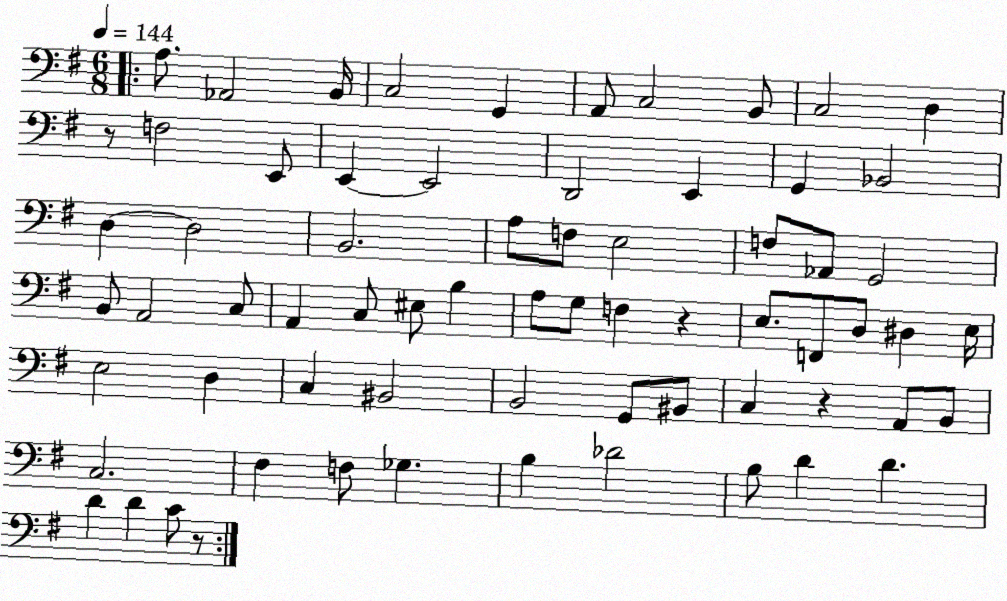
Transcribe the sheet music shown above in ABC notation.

X:1
T:
M:6/8
L:1/8
Q:1/4=144
K:G clef=bass
|: A,3/2 _A,,4 B,,/2 | C,4 G,,2 | A,, C,4 B,, | C,4 D,2 |
z =F,4 E,, | E,,2- E,,4 | D,,4 E,,2 | G,,2 _B,,4 |
D,2- D,4 | B,,6 | A, =F, E,4 | =F, _A,, G,,4 |
B,, A,,4 C, | A,,2 C, ^E, B,2 | A, G, =F,2 z2 | E,3/2 =F,, D, ^D,2 E,/2 |
E,4 D,2 | C,2 ^B,,4 | B,,4 G,, ^B,, | C,2 z2 A,, B,, |
C,6 | F,2 =F, _G,3 | B,2 _D4 | B, D2 D3 |
D2 D2 C z :|